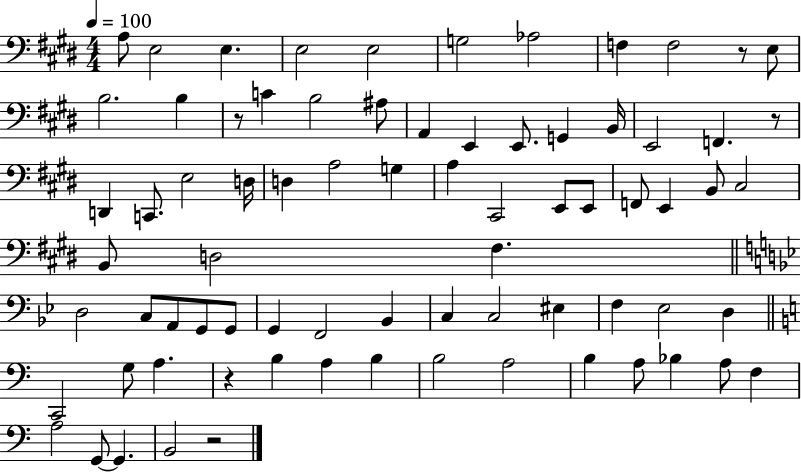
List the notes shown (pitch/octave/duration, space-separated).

A3/e E3/h E3/q. E3/h E3/h G3/h Ab3/h F3/q F3/h R/e E3/e B3/h. B3/q R/e C4/q B3/h A#3/e A2/q E2/q E2/e. G2/q B2/s E2/h F2/q. R/e D2/q C2/e. E3/h D3/s D3/q A3/h G3/q A3/q C#2/h E2/e E2/e F2/e E2/q B2/e C#3/h B2/e D3/h F#3/q. D3/h C3/e A2/e G2/e G2/e G2/q F2/h Bb2/q C3/q C3/h E#3/q F3/q Eb3/h D3/q C2/h G3/e A3/q. R/q B3/q A3/q B3/q B3/h A3/h B3/q A3/e Bb3/q A3/e F3/q A3/h G2/e G2/q. B2/h R/h